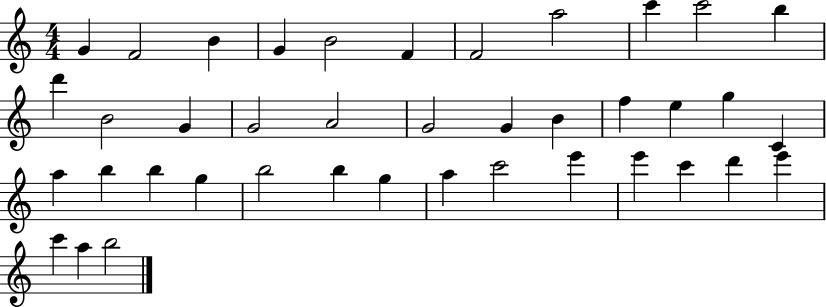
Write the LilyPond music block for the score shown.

{
  \clef treble
  \numericTimeSignature
  \time 4/4
  \key c \major
  g'4 f'2 b'4 | g'4 b'2 f'4 | f'2 a''2 | c'''4 c'''2 b''4 | \break d'''4 b'2 g'4 | g'2 a'2 | g'2 g'4 b'4 | f''4 e''4 g''4 c'4 | \break a''4 b''4 b''4 g''4 | b''2 b''4 g''4 | a''4 c'''2 e'''4 | e'''4 c'''4 d'''4 e'''4 | \break c'''4 a''4 b''2 | \bar "|."
}